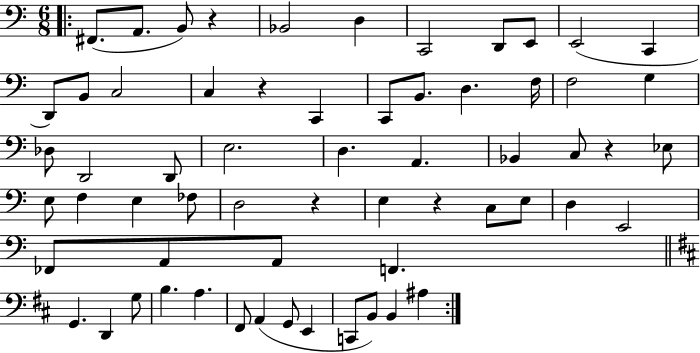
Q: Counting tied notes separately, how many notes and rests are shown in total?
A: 62